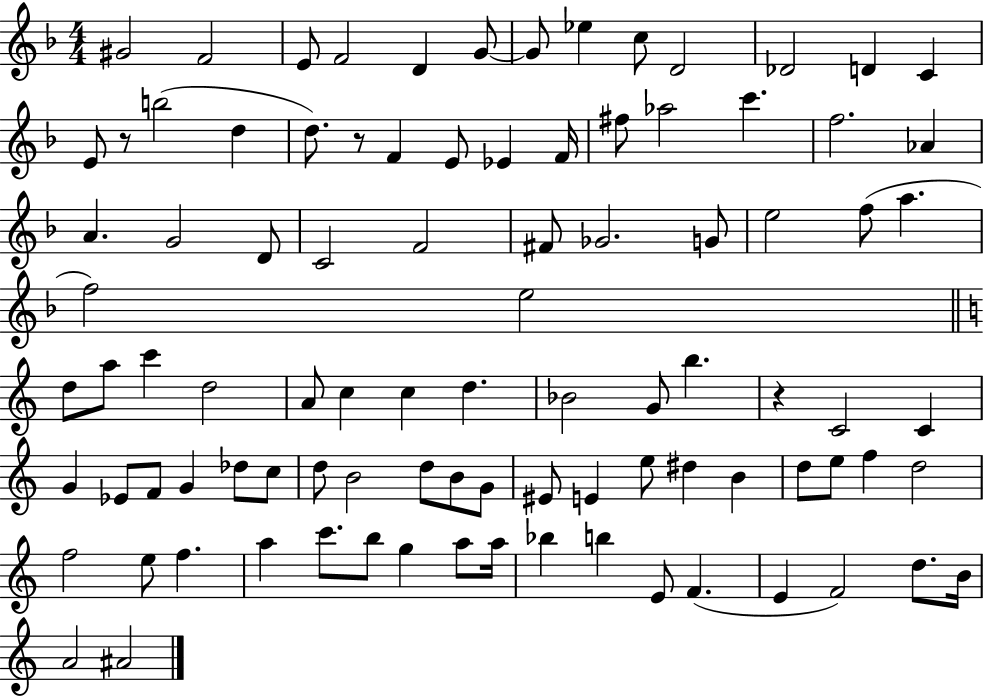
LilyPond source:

{
  \clef treble
  \numericTimeSignature
  \time 4/4
  \key f \major
  gis'2 f'2 | e'8 f'2 d'4 g'8~ | g'8 ees''4 c''8 d'2 | des'2 d'4 c'4 | \break e'8 r8 b''2( d''4 | d''8.) r8 f'4 e'8 ees'4 f'16 | fis''8 aes''2 c'''4. | f''2. aes'4 | \break a'4. g'2 d'8 | c'2 f'2 | fis'8 ges'2. g'8 | e''2 f''8( a''4. | \break f''2) e''2 | \bar "||" \break \key c \major d''8 a''8 c'''4 d''2 | a'8 c''4 c''4 d''4. | bes'2 g'8 b''4. | r4 c'2 c'4 | \break g'4 ees'8 f'8 g'4 des''8 c''8 | d''8 b'2 d''8 b'8 g'8 | eis'8 e'4 e''8 dis''4 b'4 | d''8 e''8 f''4 d''2 | \break f''2 e''8 f''4. | a''4 c'''8. b''8 g''4 a''8 a''16 | bes''4 b''4 e'8 f'4.( | e'4 f'2) d''8. b'16 | \break a'2 ais'2 | \bar "|."
}